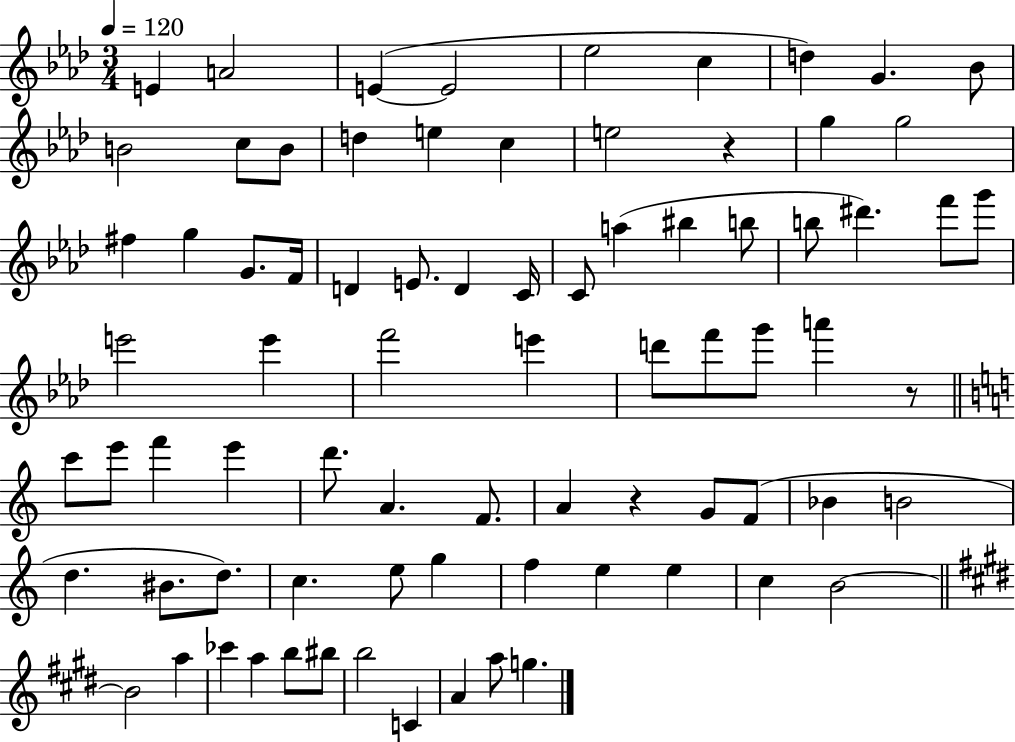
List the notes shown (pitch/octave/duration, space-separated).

E4/q A4/h E4/q E4/h Eb5/h C5/q D5/q G4/q. Bb4/e B4/h C5/e B4/e D5/q E5/q C5/q E5/h R/q G5/q G5/h F#5/q G5/q G4/e. F4/s D4/q E4/e. D4/q C4/s C4/e A5/q B#5/q B5/e B5/e D#6/q. F6/e G6/e E6/h E6/q F6/h E6/q D6/e F6/e G6/e A6/q R/e C6/e E6/e F6/q E6/q D6/e. A4/q. F4/e. A4/q R/q G4/e F4/e Bb4/q B4/h D5/q. B#4/e. D5/e. C5/q. E5/e G5/q F5/q E5/q E5/q C5/q B4/h B4/h A5/q Cb6/q A5/q B5/e B#5/e B5/h C4/q A4/q A5/e G5/q.